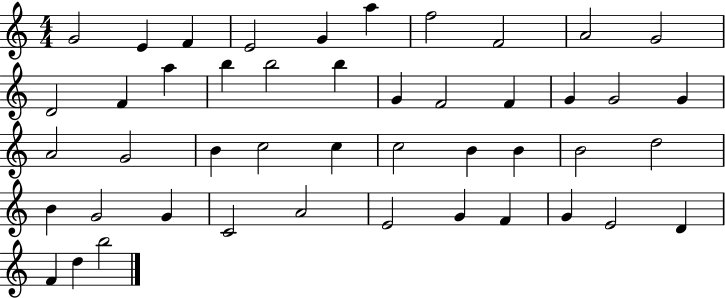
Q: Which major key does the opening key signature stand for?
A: C major